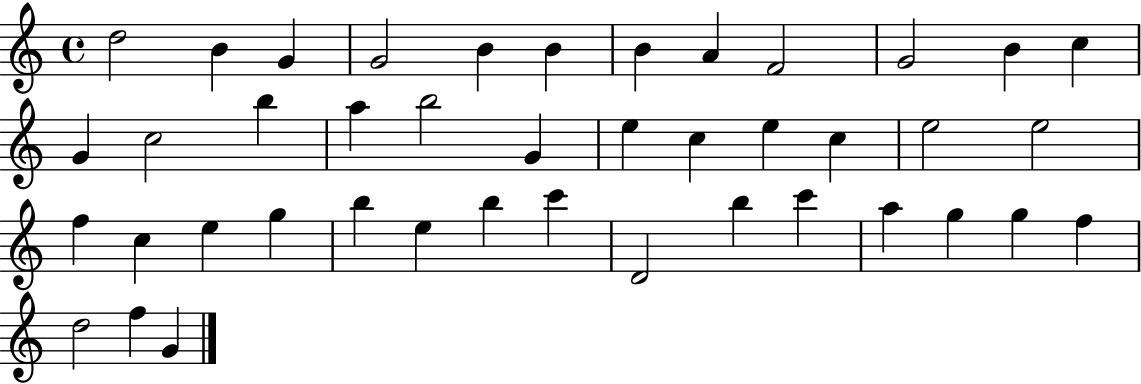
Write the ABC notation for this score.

X:1
T:
M:C
L:1/8
K:C
d4 B2 G2 | G4 B2 B2 | B2 A2 F4 | G4 B2 c2 |
G2 c4 b2 | a2 b4 G2 | e2 c2 e2 c2 | e4 e4 |
f2 c2 e2 g2 | b2 e2 b2 c'2 | D4 b2 c'2 | a2 g2 g2 f2 |
d4 f2 G2 |]